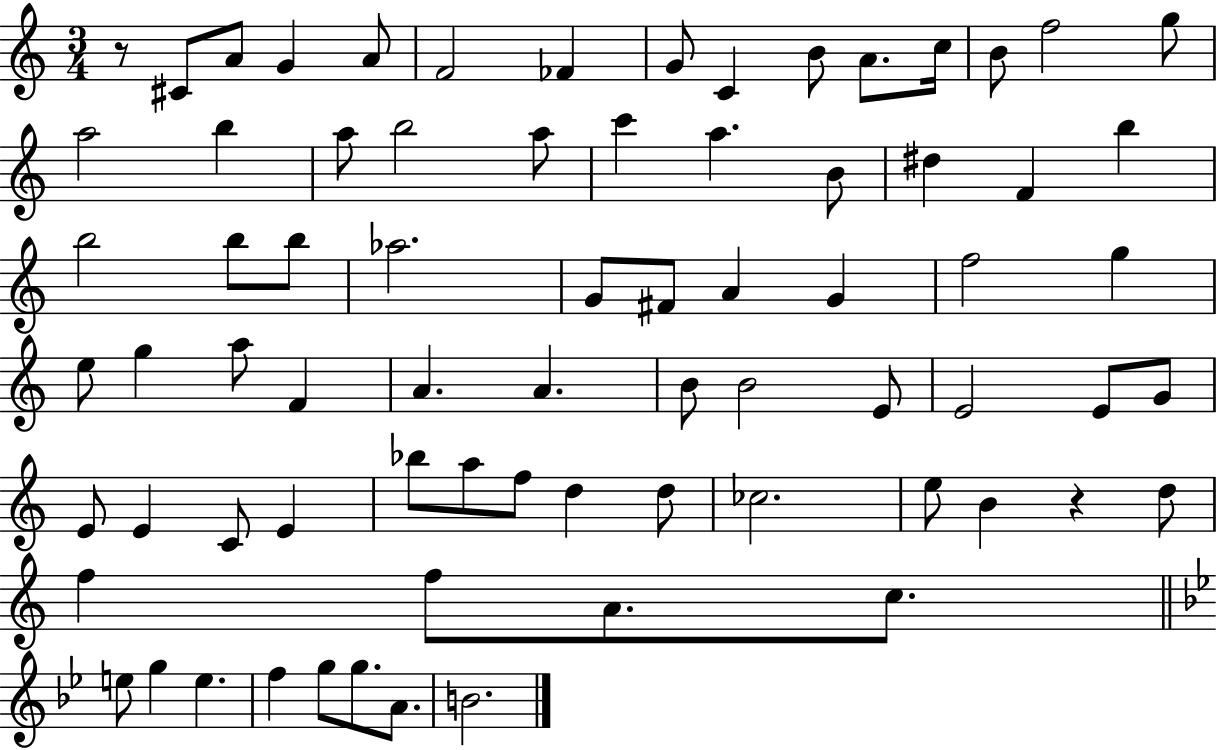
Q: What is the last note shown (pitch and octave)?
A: B4